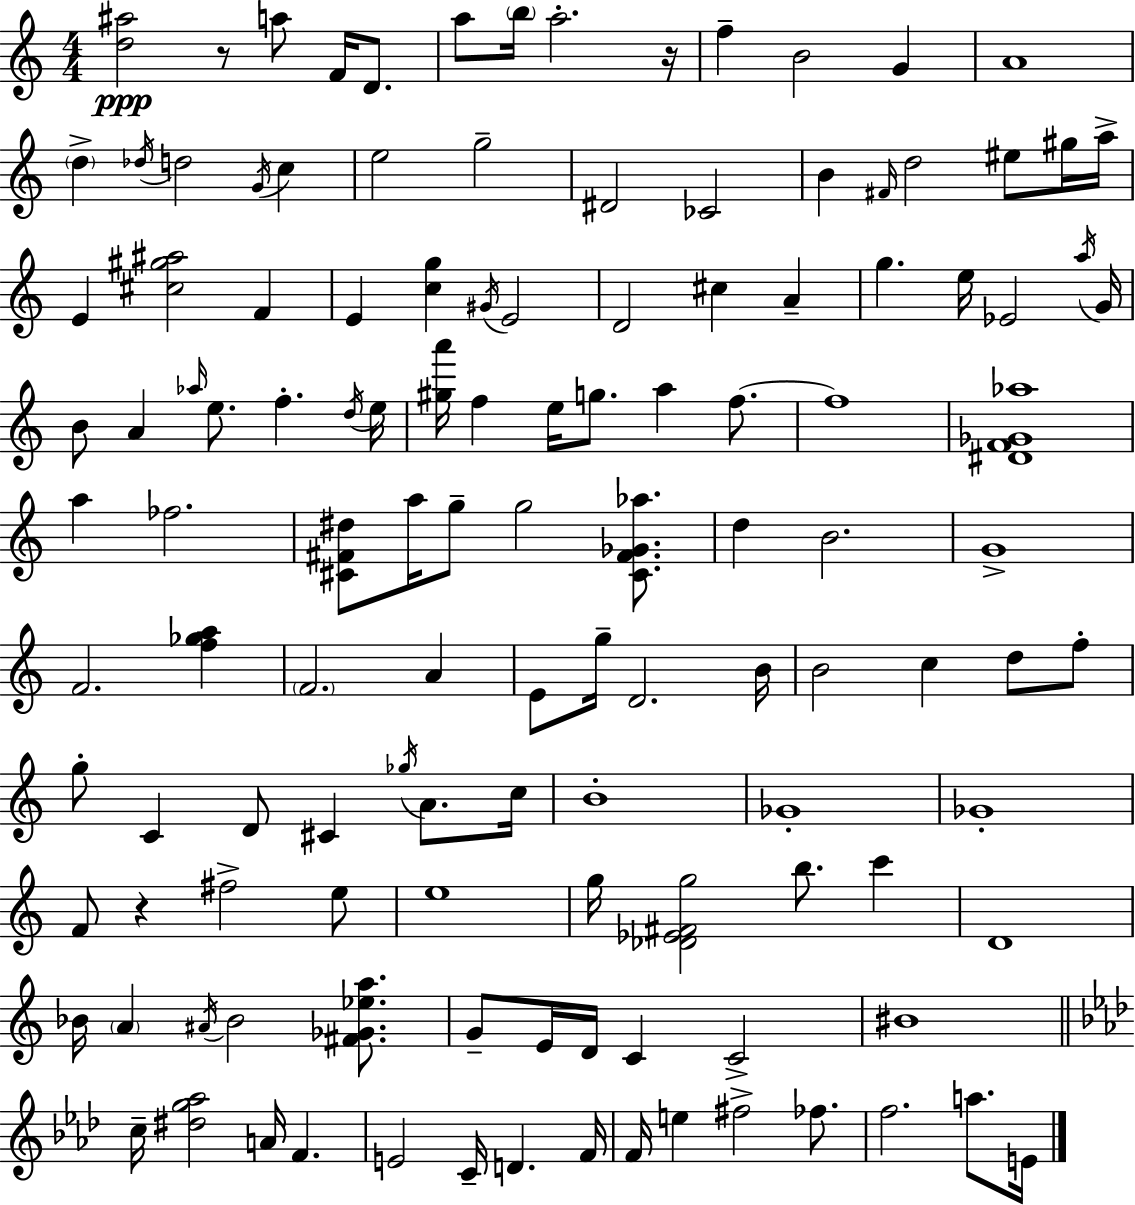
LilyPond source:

{
  \clef treble
  \numericTimeSignature
  \time 4/4
  \key a \minor
  <d'' ais''>2\ppp r8 a''8 f'16 d'8. | a''8 \parenthesize b''16 a''2.-. r16 | f''4-- b'2 g'4 | a'1 | \break \parenthesize d''4-> \acciaccatura { des''16 } d''2 \acciaccatura { g'16 } c''4 | e''2 g''2-- | dis'2 ces'2 | b'4 \grace { fis'16 } d''2 eis''8 gis''16 a''16-> | \break e'4 <cis'' gis'' ais''>2 f'4 | e'4 <c'' g''>4 \acciaccatura { gis'16 } e'2 | d'2 cis''4 a'4-- | g''4. e''16 ees'2 \acciaccatura { a''16 } g'16 | \break b'8 a'4 \grace { aes''16 } e''8. f''4.-. \acciaccatura { d''16 } e''16 | <gis'' a'''>16 f''4 e''16 g''8. a''4 f''8.~ | f''1 | <dis' f' ges' aes''>1 | \break a''4 fes''2. | <cis' fis' dis''>8 a''16 g''8-- g''2 <cis' fis' ges' aes''>8. | d''4 b'2. | g'1-> | \break f'2. <f'' ges'' a''>4 | \parenthesize f'2. a'4 | e'8 g''16-- d'2. b'16 | b'2 c''4 d''8 f''8-. | \break g''8-. c'4 d'8 cis'4 \acciaccatura { ges''16 } a'8. c''16 | b'1-. | ges'1-. | ges'1-. | \break f'8 r4 fis''2-> e''8 | e''1 | g''16 <des' ees' fis' g''>2 b''8. c'''4 | d'1 | \break bes'16 \parenthesize a'4 \acciaccatura { ais'16 } bes'2 <fis' ges' ees'' a''>8. | g'8-- e'16 d'16 c'4 c'2-> | bis'1 | \bar "||" \break \key aes \major c''16-- <dis'' g'' aes''>2 a'16 f'4. | e'2 c'16-- d'4. f'16 | f'16 e''4 fis''2-> fes''8. | f''2. a''8. e'16 | \break \bar "|."
}